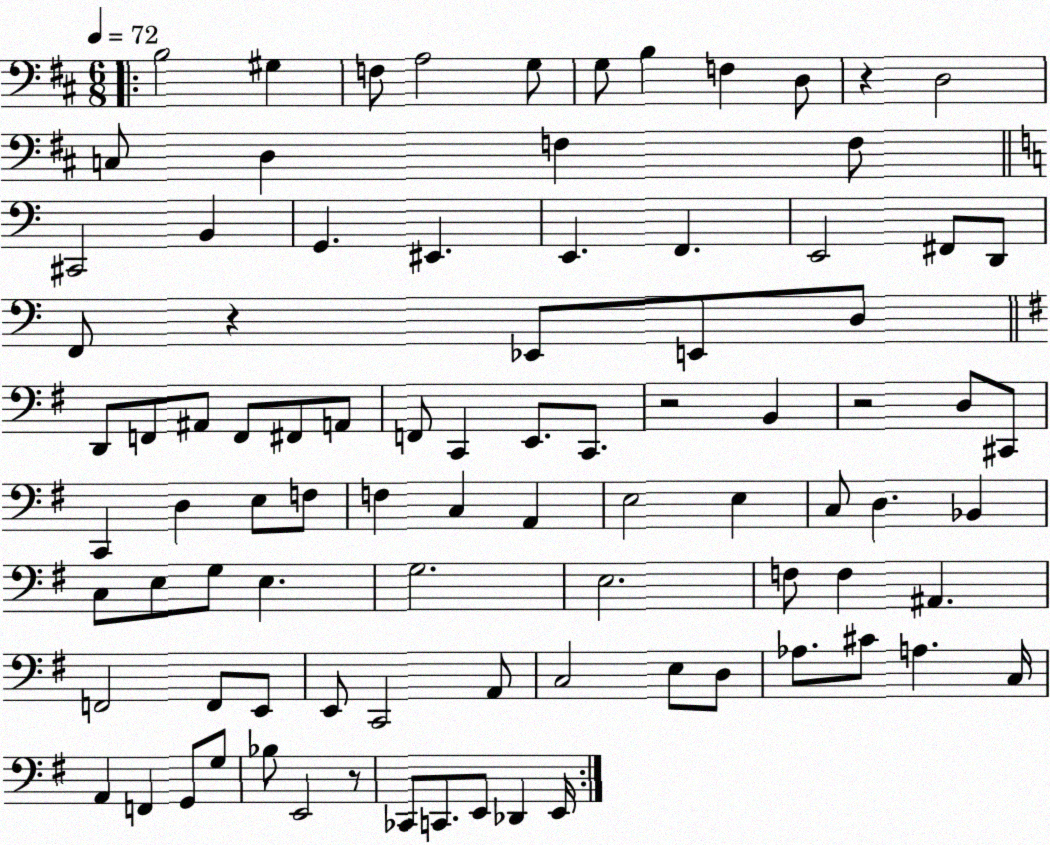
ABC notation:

X:1
T:
M:6/8
L:1/8
Q:1/4=72
K:D clef=bass
|: B,4 ^G,2 | =F, A,4 G, | G, B,2 =F,2 D, | z2 D,4 |
=C, D,2 =F,2 =F, ||
K:C clef=bass
^C,,4 B,,2 | G,,3 ^E,,3 | E,,3 F,,3 | E,,4 ^F,, D,, |
F,, z2 _E,, =E,, D, ||
K:G clef=bass
D,, =F,, ^A,, =F,, ^F,, =A,, | =F,, C,,2 E,,3/2 C,,3/2 | z4 B,,2 | z4 D, ^C,, |
C,,2 D,2 E, =F, | =F,2 C,2 A,,2 | E,4 E,2 | C, D,3 _B,,2 |
C, E, G, E,3 | G,6 | E,6 | =F, =F,2 ^A,,3 |
=F,,4 =F,, E,, | E,, C,,4 A,, | C,4 E, D, | _A,3/2 ^C =A,3 =C,/2 |
A,,2 =F,,2 G,, G, | _B, E,,4 z | _C,, =C,,3/2 E,, _D,,2 E,,/2 :|